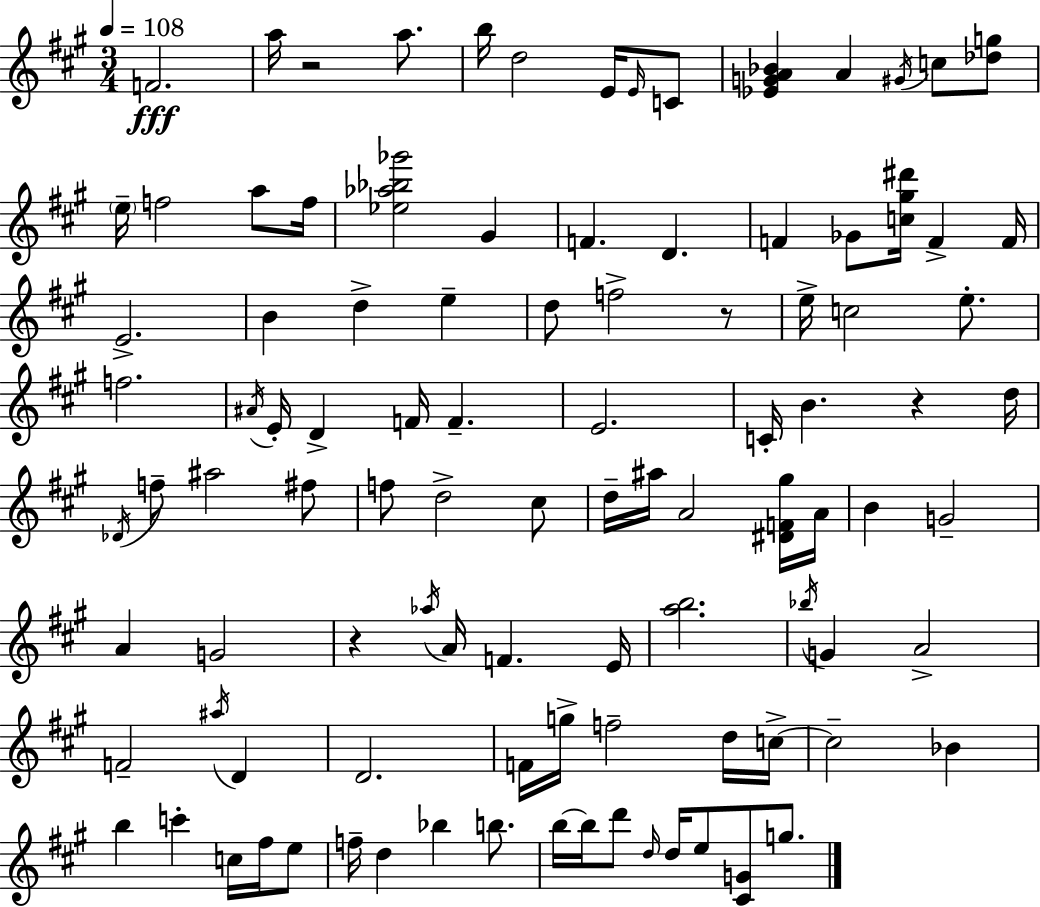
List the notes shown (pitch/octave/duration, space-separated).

F4/h. A5/s R/h A5/e. B5/s D5/h E4/s {E4/s} C4/e [Eb4,G4,A4,Bb4]/q A4/q {G#4/s} C5/e [Db5,G5]/e E5/s F5/h A5/e F5/s [Eb5,Ab5,Bb5,Gb6]/h G#4/q F4/q. D4/q. F4/q Gb4/e [C5,G#5,D#6]/s F4/q F4/s E4/h. B4/q D5/q E5/q D5/e F5/h R/e E5/s C5/h E5/e. F5/h. {A#4/s} E4/s D4/q F4/s F4/q. E4/h. C4/s B4/q. R/q D5/s {Db4/s} F5/e A#5/h F#5/e F5/e D5/h C#5/e D5/s A#5/s A4/h [D#4,F4,G#5]/s A4/s B4/q G4/h A4/q G4/h R/q {Ab5/s} A4/s F4/q. E4/s [A5,B5]/h. {Bb5/s} G4/q A4/h F4/h {A#5/s} D4/q D4/h. F4/s G5/s F5/h D5/s C5/s C5/h Bb4/q B5/q C6/q C5/s F#5/s E5/e F5/s D5/q Bb5/q B5/e. B5/s B5/s D6/e {D5/s} D5/s E5/e [C#4,G4]/e G5/e.